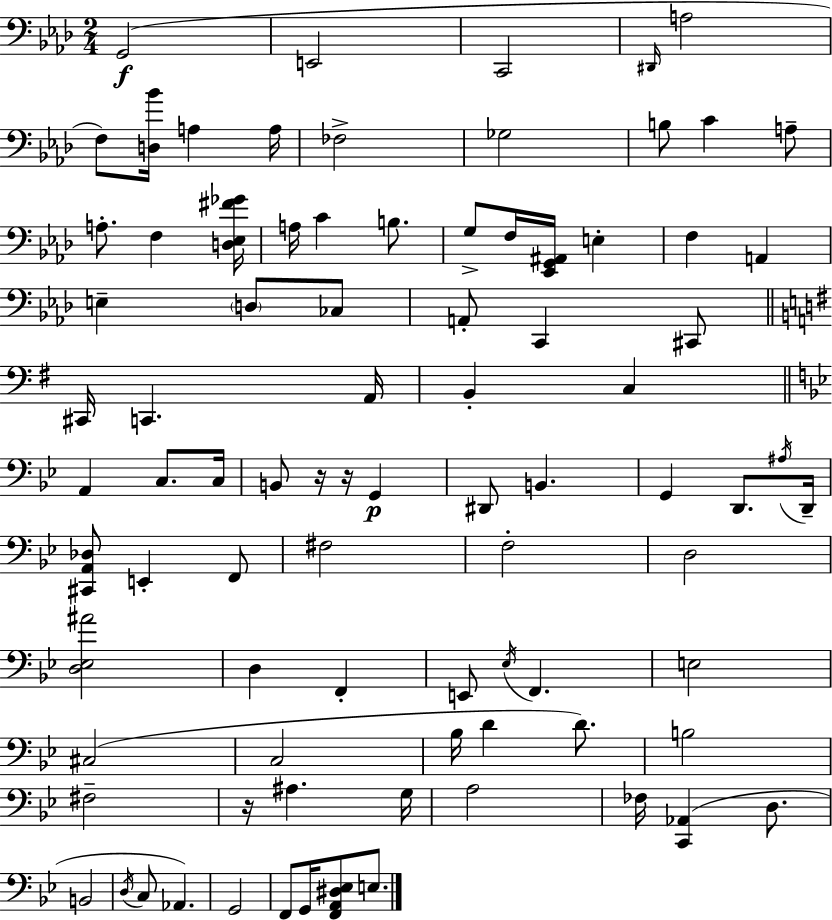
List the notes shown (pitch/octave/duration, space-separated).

G2/h E2/h C2/h {D#2/s} A3/h F3/e [D3,Bb4]/s A3/q A3/s Fb3/h Gb3/h B3/e C4/q A3/e A3/e. F3/q [D3,Eb3,F#4,Gb4]/s A3/s C4/q B3/e. G3/e F3/s [Eb2,G2,A#2]/s E3/q F3/q A2/q E3/q D3/e Cb3/e A2/e C2/q C#2/e C#2/s C2/q. A2/s B2/q C3/q A2/q C3/e. C3/s B2/e R/s R/s G2/q D#2/e B2/q. G2/q D2/e. {A#3/s} D2/s [C#2,A2,Db3]/e E2/q F2/e F#3/h F3/h D3/h [D3,Eb3,A#4]/h D3/q F2/q E2/e {Eb3/s} F2/q. E3/h C#3/h C3/h Bb3/s D4/q D4/e. B3/h F#3/h R/s A#3/q. G3/s A3/h Fb3/s [C2,Ab2]/q D3/e. B2/h {D3/s} C3/e Ab2/q. G2/h F2/e G2/s [F2,A2,D#3,Eb3]/e E3/e.